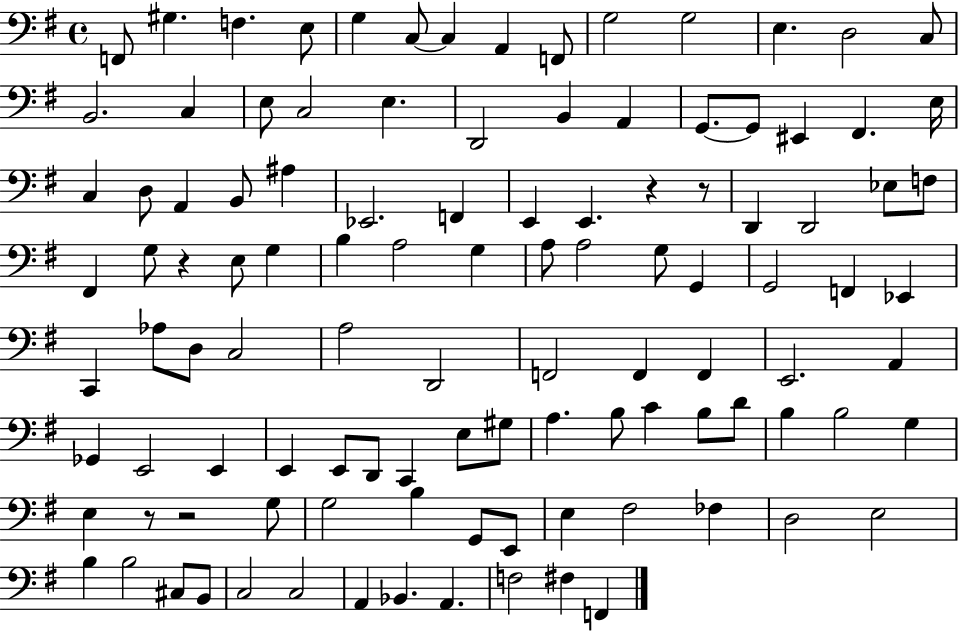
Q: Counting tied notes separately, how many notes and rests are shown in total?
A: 110